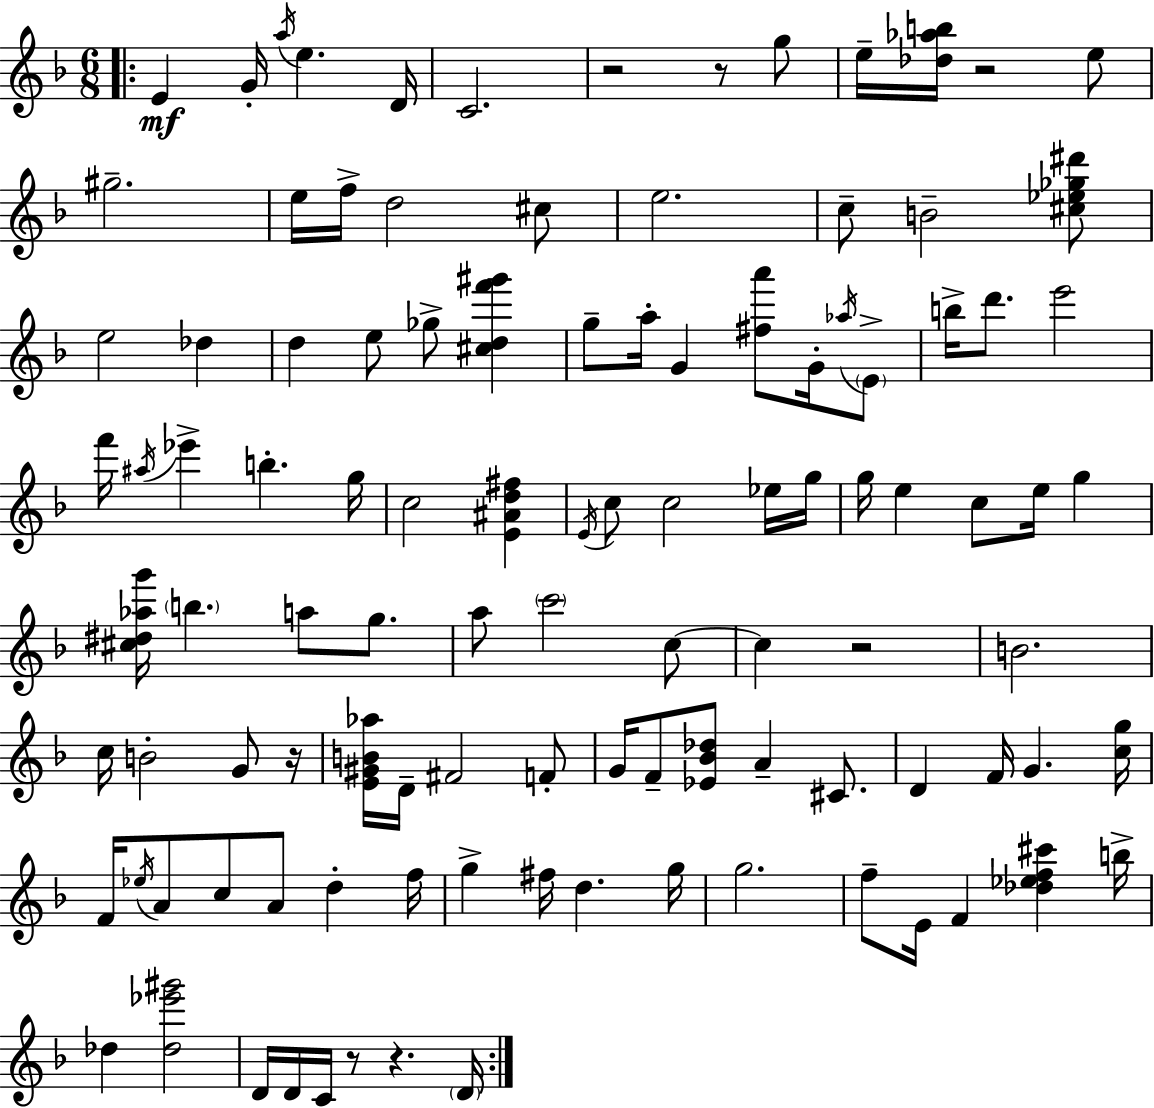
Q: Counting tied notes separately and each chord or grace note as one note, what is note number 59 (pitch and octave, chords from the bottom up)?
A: C5